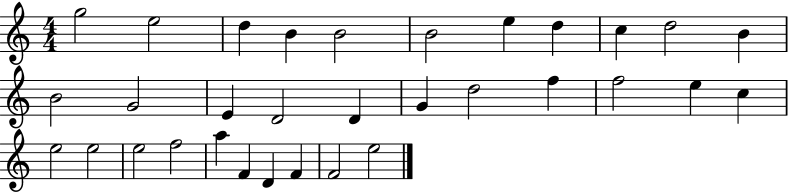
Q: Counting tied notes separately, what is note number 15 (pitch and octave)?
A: D4